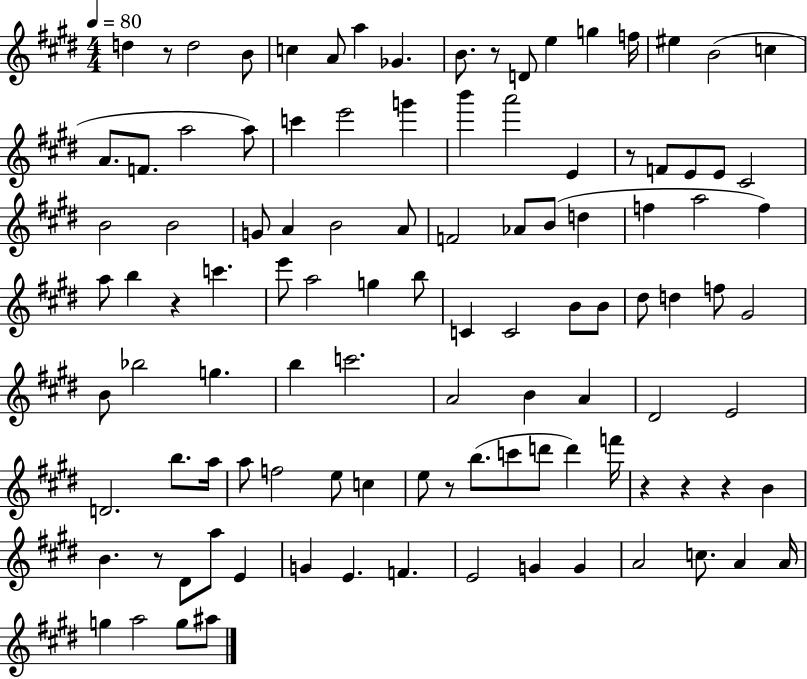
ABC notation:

X:1
T:
M:4/4
L:1/8
Q:1/4=80
K:E
=d2 z =d4 B | =c2 A a2 _G3 | B3/2 z =D e2 =g2 =f/2 | ^e2 (B4 =c2 |
A3/2 =F3/2 a4 a) | =c'2 e'4 =g'2 | b'2 a'4 E2 | z =F E E C4 |
B4 B4 | =G A2 B4 A | =F4 _A (B =d2 | =f2 a4 =f2) |
a b2 z2 =c'3 | e' a4 =g2 b | =C2 =C4 B B | d =d2 =f G4 |
B _b4 =g3 | b2 =c'6 | A4 B2 A2 | D4 E4 |
=D6 b3/2 a/2 | a =f4 e =c2 | e z (b3/2 =c' =d' =d'2) =f'/2 | z2 z2 z2 B2 |
B3 z D a E2 | =G2 E3 =F3 | E4 =G2 =G2 | A4 =c3/2 A2 A/2 |
=g2 a4 =g ^a |]